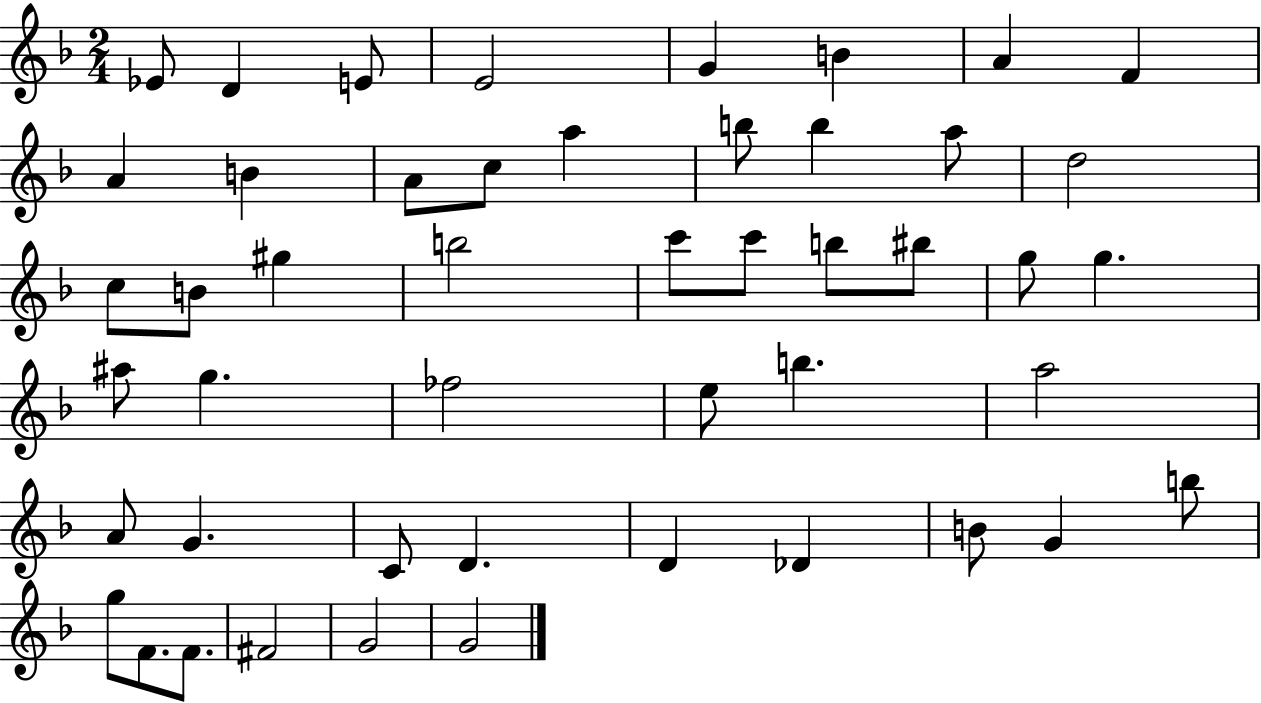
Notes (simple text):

Eb4/e D4/q E4/e E4/h G4/q B4/q A4/q F4/q A4/q B4/q A4/e C5/e A5/q B5/e B5/q A5/e D5/h C5/e B4/e G#5/q B5/h C6/e C6/e B5/e B#5/e G5/e G5/q. A#5/e G5/q. Fb5/h E5/e B5/q. A5/h A4/e G4/q. C4/e D4/q. D4/q Db4/q B4/e G4/q B5/e G5/e F4/e. F4/e. F#4/h G4/h G4/h